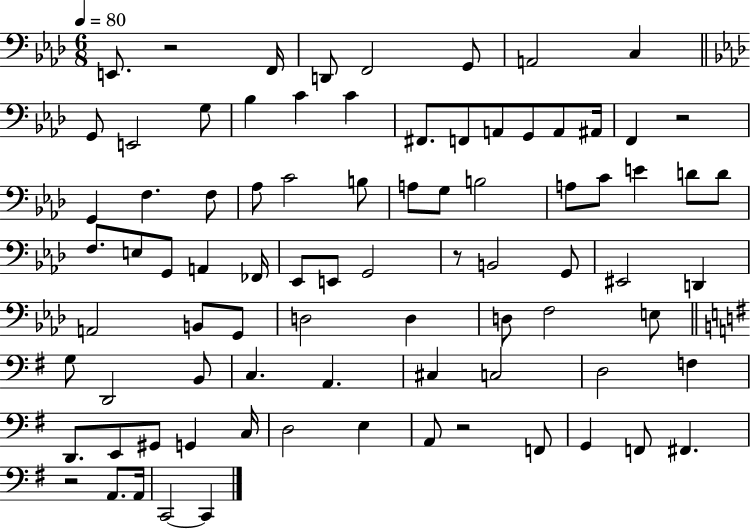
{
  \clef bass
  \numericTimeSignature
  \time 6/8
  \key aes \major
  \tempo 4 = 80
  e,8. r2 f,16 | d,8 f,2 g,8 | a,2 c4 | \bar "||" \break \key aes \major g,8 e,2 g8 | bes4 c'4 c'4 | fis,8. f,8 a,8 g,8 a,8 ais,16 | f,4 r2 | \break g,4 f4. f8 | aes8 c'2 b8 | a8 g8 b2 | a8 c'8 e'4 d'8 d'8 | \break f8. e8 g,8 a,4 fes,16 | ees,8 e,8 g,2 | r8 b,2 g,8 | eis,2 d,4 | \break a,2 b,8 g,8 | d2 d4 | d8 f2 e8 | \bar "||" \break \key e \minor g8 d,2 b,8 | c4. a,4. | cis4 c2 | d2 f4 | \break d,8. e,8 gis,8 g,4 c16 | d2 e4 | a,8 r2 f,8 | g,4 f,8 fis,4. | \break r2 a,8. a,16 | c,2~ c,4 | \bar "|."
}